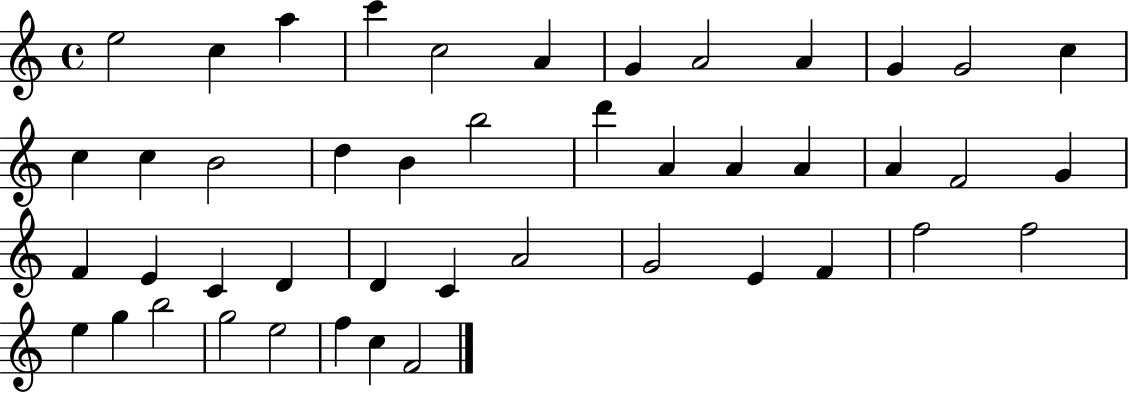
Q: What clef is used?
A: treble